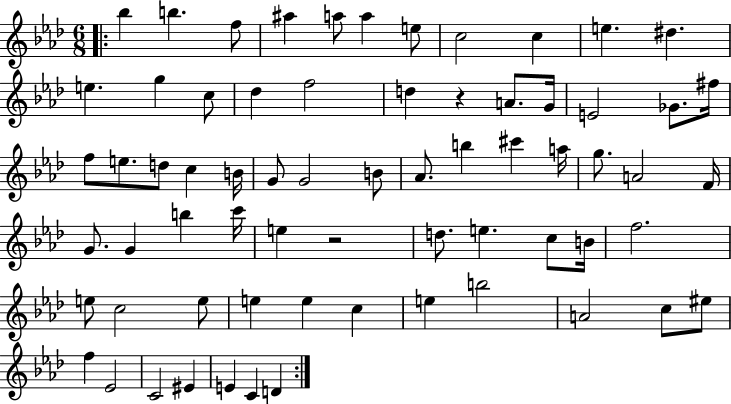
X:1
T:
M:6/8
L:1/8
K:Ab
|: b2 =b3 f | ^a2 =a =a2 =e | c4 c2 | =e3 ^d3 |
=e3 g2 c | d2 f4 | =d2 z2 =A3/2 G/2 | =E4 _G3/2 ^f/2 |
f =e3/2 =d c2 =B/2 | G G4 =B | A3/2 =b2 ^c'2 =a/2 | g3/2 =A4 F/2 |
G3/2 G2 =b2 c'/2 | =e2 z4 | =d3/2 =e3 c =B/2 | f6 |
=e c4 =e | =e2 =e2 c2 | =e2 =b4 | =A4 c ^e |
f2 E4 | C4 ^E2 | =E2 C2 =D2 :|